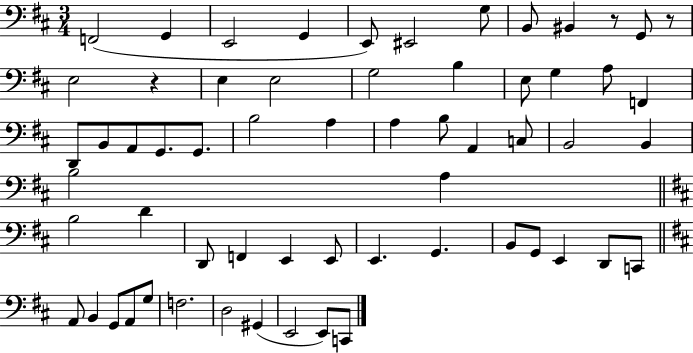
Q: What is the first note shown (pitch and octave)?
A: F2